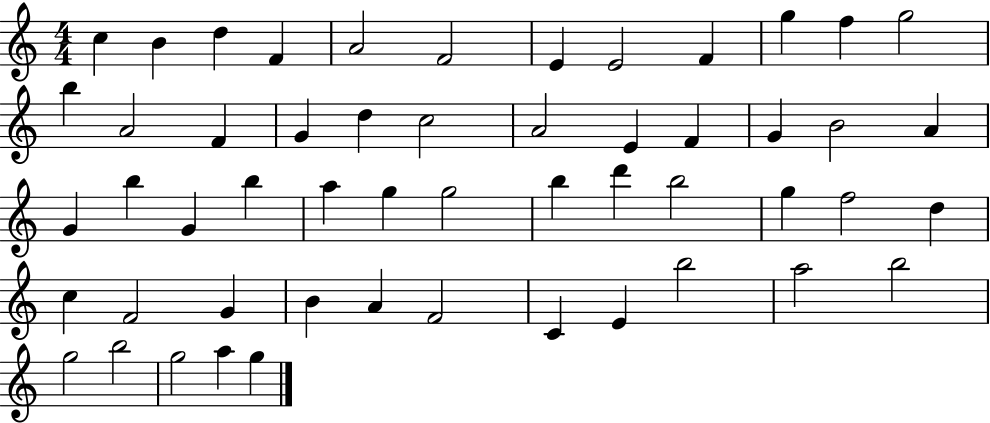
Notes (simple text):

C5/q B4/q D5/q F4/q A4/h F4/h E4/q E4/h F4/q G5/q F5/q G5/h B5/q A4/h F4/q G4/q D5/q C5/h A4/h E4/q F4/q G4/q B4/h A4/q G4/q B5/q G4/q B5/q A5/q G5/q G5/h B5/q D6/q B5/h G5/q F5/h D5/q C5/q F4/h G4/q B4/q A4/q F4/h C4/q E4/q B5/h A5/h B5/h G5/h B5/h G5/h A5/q G5/q